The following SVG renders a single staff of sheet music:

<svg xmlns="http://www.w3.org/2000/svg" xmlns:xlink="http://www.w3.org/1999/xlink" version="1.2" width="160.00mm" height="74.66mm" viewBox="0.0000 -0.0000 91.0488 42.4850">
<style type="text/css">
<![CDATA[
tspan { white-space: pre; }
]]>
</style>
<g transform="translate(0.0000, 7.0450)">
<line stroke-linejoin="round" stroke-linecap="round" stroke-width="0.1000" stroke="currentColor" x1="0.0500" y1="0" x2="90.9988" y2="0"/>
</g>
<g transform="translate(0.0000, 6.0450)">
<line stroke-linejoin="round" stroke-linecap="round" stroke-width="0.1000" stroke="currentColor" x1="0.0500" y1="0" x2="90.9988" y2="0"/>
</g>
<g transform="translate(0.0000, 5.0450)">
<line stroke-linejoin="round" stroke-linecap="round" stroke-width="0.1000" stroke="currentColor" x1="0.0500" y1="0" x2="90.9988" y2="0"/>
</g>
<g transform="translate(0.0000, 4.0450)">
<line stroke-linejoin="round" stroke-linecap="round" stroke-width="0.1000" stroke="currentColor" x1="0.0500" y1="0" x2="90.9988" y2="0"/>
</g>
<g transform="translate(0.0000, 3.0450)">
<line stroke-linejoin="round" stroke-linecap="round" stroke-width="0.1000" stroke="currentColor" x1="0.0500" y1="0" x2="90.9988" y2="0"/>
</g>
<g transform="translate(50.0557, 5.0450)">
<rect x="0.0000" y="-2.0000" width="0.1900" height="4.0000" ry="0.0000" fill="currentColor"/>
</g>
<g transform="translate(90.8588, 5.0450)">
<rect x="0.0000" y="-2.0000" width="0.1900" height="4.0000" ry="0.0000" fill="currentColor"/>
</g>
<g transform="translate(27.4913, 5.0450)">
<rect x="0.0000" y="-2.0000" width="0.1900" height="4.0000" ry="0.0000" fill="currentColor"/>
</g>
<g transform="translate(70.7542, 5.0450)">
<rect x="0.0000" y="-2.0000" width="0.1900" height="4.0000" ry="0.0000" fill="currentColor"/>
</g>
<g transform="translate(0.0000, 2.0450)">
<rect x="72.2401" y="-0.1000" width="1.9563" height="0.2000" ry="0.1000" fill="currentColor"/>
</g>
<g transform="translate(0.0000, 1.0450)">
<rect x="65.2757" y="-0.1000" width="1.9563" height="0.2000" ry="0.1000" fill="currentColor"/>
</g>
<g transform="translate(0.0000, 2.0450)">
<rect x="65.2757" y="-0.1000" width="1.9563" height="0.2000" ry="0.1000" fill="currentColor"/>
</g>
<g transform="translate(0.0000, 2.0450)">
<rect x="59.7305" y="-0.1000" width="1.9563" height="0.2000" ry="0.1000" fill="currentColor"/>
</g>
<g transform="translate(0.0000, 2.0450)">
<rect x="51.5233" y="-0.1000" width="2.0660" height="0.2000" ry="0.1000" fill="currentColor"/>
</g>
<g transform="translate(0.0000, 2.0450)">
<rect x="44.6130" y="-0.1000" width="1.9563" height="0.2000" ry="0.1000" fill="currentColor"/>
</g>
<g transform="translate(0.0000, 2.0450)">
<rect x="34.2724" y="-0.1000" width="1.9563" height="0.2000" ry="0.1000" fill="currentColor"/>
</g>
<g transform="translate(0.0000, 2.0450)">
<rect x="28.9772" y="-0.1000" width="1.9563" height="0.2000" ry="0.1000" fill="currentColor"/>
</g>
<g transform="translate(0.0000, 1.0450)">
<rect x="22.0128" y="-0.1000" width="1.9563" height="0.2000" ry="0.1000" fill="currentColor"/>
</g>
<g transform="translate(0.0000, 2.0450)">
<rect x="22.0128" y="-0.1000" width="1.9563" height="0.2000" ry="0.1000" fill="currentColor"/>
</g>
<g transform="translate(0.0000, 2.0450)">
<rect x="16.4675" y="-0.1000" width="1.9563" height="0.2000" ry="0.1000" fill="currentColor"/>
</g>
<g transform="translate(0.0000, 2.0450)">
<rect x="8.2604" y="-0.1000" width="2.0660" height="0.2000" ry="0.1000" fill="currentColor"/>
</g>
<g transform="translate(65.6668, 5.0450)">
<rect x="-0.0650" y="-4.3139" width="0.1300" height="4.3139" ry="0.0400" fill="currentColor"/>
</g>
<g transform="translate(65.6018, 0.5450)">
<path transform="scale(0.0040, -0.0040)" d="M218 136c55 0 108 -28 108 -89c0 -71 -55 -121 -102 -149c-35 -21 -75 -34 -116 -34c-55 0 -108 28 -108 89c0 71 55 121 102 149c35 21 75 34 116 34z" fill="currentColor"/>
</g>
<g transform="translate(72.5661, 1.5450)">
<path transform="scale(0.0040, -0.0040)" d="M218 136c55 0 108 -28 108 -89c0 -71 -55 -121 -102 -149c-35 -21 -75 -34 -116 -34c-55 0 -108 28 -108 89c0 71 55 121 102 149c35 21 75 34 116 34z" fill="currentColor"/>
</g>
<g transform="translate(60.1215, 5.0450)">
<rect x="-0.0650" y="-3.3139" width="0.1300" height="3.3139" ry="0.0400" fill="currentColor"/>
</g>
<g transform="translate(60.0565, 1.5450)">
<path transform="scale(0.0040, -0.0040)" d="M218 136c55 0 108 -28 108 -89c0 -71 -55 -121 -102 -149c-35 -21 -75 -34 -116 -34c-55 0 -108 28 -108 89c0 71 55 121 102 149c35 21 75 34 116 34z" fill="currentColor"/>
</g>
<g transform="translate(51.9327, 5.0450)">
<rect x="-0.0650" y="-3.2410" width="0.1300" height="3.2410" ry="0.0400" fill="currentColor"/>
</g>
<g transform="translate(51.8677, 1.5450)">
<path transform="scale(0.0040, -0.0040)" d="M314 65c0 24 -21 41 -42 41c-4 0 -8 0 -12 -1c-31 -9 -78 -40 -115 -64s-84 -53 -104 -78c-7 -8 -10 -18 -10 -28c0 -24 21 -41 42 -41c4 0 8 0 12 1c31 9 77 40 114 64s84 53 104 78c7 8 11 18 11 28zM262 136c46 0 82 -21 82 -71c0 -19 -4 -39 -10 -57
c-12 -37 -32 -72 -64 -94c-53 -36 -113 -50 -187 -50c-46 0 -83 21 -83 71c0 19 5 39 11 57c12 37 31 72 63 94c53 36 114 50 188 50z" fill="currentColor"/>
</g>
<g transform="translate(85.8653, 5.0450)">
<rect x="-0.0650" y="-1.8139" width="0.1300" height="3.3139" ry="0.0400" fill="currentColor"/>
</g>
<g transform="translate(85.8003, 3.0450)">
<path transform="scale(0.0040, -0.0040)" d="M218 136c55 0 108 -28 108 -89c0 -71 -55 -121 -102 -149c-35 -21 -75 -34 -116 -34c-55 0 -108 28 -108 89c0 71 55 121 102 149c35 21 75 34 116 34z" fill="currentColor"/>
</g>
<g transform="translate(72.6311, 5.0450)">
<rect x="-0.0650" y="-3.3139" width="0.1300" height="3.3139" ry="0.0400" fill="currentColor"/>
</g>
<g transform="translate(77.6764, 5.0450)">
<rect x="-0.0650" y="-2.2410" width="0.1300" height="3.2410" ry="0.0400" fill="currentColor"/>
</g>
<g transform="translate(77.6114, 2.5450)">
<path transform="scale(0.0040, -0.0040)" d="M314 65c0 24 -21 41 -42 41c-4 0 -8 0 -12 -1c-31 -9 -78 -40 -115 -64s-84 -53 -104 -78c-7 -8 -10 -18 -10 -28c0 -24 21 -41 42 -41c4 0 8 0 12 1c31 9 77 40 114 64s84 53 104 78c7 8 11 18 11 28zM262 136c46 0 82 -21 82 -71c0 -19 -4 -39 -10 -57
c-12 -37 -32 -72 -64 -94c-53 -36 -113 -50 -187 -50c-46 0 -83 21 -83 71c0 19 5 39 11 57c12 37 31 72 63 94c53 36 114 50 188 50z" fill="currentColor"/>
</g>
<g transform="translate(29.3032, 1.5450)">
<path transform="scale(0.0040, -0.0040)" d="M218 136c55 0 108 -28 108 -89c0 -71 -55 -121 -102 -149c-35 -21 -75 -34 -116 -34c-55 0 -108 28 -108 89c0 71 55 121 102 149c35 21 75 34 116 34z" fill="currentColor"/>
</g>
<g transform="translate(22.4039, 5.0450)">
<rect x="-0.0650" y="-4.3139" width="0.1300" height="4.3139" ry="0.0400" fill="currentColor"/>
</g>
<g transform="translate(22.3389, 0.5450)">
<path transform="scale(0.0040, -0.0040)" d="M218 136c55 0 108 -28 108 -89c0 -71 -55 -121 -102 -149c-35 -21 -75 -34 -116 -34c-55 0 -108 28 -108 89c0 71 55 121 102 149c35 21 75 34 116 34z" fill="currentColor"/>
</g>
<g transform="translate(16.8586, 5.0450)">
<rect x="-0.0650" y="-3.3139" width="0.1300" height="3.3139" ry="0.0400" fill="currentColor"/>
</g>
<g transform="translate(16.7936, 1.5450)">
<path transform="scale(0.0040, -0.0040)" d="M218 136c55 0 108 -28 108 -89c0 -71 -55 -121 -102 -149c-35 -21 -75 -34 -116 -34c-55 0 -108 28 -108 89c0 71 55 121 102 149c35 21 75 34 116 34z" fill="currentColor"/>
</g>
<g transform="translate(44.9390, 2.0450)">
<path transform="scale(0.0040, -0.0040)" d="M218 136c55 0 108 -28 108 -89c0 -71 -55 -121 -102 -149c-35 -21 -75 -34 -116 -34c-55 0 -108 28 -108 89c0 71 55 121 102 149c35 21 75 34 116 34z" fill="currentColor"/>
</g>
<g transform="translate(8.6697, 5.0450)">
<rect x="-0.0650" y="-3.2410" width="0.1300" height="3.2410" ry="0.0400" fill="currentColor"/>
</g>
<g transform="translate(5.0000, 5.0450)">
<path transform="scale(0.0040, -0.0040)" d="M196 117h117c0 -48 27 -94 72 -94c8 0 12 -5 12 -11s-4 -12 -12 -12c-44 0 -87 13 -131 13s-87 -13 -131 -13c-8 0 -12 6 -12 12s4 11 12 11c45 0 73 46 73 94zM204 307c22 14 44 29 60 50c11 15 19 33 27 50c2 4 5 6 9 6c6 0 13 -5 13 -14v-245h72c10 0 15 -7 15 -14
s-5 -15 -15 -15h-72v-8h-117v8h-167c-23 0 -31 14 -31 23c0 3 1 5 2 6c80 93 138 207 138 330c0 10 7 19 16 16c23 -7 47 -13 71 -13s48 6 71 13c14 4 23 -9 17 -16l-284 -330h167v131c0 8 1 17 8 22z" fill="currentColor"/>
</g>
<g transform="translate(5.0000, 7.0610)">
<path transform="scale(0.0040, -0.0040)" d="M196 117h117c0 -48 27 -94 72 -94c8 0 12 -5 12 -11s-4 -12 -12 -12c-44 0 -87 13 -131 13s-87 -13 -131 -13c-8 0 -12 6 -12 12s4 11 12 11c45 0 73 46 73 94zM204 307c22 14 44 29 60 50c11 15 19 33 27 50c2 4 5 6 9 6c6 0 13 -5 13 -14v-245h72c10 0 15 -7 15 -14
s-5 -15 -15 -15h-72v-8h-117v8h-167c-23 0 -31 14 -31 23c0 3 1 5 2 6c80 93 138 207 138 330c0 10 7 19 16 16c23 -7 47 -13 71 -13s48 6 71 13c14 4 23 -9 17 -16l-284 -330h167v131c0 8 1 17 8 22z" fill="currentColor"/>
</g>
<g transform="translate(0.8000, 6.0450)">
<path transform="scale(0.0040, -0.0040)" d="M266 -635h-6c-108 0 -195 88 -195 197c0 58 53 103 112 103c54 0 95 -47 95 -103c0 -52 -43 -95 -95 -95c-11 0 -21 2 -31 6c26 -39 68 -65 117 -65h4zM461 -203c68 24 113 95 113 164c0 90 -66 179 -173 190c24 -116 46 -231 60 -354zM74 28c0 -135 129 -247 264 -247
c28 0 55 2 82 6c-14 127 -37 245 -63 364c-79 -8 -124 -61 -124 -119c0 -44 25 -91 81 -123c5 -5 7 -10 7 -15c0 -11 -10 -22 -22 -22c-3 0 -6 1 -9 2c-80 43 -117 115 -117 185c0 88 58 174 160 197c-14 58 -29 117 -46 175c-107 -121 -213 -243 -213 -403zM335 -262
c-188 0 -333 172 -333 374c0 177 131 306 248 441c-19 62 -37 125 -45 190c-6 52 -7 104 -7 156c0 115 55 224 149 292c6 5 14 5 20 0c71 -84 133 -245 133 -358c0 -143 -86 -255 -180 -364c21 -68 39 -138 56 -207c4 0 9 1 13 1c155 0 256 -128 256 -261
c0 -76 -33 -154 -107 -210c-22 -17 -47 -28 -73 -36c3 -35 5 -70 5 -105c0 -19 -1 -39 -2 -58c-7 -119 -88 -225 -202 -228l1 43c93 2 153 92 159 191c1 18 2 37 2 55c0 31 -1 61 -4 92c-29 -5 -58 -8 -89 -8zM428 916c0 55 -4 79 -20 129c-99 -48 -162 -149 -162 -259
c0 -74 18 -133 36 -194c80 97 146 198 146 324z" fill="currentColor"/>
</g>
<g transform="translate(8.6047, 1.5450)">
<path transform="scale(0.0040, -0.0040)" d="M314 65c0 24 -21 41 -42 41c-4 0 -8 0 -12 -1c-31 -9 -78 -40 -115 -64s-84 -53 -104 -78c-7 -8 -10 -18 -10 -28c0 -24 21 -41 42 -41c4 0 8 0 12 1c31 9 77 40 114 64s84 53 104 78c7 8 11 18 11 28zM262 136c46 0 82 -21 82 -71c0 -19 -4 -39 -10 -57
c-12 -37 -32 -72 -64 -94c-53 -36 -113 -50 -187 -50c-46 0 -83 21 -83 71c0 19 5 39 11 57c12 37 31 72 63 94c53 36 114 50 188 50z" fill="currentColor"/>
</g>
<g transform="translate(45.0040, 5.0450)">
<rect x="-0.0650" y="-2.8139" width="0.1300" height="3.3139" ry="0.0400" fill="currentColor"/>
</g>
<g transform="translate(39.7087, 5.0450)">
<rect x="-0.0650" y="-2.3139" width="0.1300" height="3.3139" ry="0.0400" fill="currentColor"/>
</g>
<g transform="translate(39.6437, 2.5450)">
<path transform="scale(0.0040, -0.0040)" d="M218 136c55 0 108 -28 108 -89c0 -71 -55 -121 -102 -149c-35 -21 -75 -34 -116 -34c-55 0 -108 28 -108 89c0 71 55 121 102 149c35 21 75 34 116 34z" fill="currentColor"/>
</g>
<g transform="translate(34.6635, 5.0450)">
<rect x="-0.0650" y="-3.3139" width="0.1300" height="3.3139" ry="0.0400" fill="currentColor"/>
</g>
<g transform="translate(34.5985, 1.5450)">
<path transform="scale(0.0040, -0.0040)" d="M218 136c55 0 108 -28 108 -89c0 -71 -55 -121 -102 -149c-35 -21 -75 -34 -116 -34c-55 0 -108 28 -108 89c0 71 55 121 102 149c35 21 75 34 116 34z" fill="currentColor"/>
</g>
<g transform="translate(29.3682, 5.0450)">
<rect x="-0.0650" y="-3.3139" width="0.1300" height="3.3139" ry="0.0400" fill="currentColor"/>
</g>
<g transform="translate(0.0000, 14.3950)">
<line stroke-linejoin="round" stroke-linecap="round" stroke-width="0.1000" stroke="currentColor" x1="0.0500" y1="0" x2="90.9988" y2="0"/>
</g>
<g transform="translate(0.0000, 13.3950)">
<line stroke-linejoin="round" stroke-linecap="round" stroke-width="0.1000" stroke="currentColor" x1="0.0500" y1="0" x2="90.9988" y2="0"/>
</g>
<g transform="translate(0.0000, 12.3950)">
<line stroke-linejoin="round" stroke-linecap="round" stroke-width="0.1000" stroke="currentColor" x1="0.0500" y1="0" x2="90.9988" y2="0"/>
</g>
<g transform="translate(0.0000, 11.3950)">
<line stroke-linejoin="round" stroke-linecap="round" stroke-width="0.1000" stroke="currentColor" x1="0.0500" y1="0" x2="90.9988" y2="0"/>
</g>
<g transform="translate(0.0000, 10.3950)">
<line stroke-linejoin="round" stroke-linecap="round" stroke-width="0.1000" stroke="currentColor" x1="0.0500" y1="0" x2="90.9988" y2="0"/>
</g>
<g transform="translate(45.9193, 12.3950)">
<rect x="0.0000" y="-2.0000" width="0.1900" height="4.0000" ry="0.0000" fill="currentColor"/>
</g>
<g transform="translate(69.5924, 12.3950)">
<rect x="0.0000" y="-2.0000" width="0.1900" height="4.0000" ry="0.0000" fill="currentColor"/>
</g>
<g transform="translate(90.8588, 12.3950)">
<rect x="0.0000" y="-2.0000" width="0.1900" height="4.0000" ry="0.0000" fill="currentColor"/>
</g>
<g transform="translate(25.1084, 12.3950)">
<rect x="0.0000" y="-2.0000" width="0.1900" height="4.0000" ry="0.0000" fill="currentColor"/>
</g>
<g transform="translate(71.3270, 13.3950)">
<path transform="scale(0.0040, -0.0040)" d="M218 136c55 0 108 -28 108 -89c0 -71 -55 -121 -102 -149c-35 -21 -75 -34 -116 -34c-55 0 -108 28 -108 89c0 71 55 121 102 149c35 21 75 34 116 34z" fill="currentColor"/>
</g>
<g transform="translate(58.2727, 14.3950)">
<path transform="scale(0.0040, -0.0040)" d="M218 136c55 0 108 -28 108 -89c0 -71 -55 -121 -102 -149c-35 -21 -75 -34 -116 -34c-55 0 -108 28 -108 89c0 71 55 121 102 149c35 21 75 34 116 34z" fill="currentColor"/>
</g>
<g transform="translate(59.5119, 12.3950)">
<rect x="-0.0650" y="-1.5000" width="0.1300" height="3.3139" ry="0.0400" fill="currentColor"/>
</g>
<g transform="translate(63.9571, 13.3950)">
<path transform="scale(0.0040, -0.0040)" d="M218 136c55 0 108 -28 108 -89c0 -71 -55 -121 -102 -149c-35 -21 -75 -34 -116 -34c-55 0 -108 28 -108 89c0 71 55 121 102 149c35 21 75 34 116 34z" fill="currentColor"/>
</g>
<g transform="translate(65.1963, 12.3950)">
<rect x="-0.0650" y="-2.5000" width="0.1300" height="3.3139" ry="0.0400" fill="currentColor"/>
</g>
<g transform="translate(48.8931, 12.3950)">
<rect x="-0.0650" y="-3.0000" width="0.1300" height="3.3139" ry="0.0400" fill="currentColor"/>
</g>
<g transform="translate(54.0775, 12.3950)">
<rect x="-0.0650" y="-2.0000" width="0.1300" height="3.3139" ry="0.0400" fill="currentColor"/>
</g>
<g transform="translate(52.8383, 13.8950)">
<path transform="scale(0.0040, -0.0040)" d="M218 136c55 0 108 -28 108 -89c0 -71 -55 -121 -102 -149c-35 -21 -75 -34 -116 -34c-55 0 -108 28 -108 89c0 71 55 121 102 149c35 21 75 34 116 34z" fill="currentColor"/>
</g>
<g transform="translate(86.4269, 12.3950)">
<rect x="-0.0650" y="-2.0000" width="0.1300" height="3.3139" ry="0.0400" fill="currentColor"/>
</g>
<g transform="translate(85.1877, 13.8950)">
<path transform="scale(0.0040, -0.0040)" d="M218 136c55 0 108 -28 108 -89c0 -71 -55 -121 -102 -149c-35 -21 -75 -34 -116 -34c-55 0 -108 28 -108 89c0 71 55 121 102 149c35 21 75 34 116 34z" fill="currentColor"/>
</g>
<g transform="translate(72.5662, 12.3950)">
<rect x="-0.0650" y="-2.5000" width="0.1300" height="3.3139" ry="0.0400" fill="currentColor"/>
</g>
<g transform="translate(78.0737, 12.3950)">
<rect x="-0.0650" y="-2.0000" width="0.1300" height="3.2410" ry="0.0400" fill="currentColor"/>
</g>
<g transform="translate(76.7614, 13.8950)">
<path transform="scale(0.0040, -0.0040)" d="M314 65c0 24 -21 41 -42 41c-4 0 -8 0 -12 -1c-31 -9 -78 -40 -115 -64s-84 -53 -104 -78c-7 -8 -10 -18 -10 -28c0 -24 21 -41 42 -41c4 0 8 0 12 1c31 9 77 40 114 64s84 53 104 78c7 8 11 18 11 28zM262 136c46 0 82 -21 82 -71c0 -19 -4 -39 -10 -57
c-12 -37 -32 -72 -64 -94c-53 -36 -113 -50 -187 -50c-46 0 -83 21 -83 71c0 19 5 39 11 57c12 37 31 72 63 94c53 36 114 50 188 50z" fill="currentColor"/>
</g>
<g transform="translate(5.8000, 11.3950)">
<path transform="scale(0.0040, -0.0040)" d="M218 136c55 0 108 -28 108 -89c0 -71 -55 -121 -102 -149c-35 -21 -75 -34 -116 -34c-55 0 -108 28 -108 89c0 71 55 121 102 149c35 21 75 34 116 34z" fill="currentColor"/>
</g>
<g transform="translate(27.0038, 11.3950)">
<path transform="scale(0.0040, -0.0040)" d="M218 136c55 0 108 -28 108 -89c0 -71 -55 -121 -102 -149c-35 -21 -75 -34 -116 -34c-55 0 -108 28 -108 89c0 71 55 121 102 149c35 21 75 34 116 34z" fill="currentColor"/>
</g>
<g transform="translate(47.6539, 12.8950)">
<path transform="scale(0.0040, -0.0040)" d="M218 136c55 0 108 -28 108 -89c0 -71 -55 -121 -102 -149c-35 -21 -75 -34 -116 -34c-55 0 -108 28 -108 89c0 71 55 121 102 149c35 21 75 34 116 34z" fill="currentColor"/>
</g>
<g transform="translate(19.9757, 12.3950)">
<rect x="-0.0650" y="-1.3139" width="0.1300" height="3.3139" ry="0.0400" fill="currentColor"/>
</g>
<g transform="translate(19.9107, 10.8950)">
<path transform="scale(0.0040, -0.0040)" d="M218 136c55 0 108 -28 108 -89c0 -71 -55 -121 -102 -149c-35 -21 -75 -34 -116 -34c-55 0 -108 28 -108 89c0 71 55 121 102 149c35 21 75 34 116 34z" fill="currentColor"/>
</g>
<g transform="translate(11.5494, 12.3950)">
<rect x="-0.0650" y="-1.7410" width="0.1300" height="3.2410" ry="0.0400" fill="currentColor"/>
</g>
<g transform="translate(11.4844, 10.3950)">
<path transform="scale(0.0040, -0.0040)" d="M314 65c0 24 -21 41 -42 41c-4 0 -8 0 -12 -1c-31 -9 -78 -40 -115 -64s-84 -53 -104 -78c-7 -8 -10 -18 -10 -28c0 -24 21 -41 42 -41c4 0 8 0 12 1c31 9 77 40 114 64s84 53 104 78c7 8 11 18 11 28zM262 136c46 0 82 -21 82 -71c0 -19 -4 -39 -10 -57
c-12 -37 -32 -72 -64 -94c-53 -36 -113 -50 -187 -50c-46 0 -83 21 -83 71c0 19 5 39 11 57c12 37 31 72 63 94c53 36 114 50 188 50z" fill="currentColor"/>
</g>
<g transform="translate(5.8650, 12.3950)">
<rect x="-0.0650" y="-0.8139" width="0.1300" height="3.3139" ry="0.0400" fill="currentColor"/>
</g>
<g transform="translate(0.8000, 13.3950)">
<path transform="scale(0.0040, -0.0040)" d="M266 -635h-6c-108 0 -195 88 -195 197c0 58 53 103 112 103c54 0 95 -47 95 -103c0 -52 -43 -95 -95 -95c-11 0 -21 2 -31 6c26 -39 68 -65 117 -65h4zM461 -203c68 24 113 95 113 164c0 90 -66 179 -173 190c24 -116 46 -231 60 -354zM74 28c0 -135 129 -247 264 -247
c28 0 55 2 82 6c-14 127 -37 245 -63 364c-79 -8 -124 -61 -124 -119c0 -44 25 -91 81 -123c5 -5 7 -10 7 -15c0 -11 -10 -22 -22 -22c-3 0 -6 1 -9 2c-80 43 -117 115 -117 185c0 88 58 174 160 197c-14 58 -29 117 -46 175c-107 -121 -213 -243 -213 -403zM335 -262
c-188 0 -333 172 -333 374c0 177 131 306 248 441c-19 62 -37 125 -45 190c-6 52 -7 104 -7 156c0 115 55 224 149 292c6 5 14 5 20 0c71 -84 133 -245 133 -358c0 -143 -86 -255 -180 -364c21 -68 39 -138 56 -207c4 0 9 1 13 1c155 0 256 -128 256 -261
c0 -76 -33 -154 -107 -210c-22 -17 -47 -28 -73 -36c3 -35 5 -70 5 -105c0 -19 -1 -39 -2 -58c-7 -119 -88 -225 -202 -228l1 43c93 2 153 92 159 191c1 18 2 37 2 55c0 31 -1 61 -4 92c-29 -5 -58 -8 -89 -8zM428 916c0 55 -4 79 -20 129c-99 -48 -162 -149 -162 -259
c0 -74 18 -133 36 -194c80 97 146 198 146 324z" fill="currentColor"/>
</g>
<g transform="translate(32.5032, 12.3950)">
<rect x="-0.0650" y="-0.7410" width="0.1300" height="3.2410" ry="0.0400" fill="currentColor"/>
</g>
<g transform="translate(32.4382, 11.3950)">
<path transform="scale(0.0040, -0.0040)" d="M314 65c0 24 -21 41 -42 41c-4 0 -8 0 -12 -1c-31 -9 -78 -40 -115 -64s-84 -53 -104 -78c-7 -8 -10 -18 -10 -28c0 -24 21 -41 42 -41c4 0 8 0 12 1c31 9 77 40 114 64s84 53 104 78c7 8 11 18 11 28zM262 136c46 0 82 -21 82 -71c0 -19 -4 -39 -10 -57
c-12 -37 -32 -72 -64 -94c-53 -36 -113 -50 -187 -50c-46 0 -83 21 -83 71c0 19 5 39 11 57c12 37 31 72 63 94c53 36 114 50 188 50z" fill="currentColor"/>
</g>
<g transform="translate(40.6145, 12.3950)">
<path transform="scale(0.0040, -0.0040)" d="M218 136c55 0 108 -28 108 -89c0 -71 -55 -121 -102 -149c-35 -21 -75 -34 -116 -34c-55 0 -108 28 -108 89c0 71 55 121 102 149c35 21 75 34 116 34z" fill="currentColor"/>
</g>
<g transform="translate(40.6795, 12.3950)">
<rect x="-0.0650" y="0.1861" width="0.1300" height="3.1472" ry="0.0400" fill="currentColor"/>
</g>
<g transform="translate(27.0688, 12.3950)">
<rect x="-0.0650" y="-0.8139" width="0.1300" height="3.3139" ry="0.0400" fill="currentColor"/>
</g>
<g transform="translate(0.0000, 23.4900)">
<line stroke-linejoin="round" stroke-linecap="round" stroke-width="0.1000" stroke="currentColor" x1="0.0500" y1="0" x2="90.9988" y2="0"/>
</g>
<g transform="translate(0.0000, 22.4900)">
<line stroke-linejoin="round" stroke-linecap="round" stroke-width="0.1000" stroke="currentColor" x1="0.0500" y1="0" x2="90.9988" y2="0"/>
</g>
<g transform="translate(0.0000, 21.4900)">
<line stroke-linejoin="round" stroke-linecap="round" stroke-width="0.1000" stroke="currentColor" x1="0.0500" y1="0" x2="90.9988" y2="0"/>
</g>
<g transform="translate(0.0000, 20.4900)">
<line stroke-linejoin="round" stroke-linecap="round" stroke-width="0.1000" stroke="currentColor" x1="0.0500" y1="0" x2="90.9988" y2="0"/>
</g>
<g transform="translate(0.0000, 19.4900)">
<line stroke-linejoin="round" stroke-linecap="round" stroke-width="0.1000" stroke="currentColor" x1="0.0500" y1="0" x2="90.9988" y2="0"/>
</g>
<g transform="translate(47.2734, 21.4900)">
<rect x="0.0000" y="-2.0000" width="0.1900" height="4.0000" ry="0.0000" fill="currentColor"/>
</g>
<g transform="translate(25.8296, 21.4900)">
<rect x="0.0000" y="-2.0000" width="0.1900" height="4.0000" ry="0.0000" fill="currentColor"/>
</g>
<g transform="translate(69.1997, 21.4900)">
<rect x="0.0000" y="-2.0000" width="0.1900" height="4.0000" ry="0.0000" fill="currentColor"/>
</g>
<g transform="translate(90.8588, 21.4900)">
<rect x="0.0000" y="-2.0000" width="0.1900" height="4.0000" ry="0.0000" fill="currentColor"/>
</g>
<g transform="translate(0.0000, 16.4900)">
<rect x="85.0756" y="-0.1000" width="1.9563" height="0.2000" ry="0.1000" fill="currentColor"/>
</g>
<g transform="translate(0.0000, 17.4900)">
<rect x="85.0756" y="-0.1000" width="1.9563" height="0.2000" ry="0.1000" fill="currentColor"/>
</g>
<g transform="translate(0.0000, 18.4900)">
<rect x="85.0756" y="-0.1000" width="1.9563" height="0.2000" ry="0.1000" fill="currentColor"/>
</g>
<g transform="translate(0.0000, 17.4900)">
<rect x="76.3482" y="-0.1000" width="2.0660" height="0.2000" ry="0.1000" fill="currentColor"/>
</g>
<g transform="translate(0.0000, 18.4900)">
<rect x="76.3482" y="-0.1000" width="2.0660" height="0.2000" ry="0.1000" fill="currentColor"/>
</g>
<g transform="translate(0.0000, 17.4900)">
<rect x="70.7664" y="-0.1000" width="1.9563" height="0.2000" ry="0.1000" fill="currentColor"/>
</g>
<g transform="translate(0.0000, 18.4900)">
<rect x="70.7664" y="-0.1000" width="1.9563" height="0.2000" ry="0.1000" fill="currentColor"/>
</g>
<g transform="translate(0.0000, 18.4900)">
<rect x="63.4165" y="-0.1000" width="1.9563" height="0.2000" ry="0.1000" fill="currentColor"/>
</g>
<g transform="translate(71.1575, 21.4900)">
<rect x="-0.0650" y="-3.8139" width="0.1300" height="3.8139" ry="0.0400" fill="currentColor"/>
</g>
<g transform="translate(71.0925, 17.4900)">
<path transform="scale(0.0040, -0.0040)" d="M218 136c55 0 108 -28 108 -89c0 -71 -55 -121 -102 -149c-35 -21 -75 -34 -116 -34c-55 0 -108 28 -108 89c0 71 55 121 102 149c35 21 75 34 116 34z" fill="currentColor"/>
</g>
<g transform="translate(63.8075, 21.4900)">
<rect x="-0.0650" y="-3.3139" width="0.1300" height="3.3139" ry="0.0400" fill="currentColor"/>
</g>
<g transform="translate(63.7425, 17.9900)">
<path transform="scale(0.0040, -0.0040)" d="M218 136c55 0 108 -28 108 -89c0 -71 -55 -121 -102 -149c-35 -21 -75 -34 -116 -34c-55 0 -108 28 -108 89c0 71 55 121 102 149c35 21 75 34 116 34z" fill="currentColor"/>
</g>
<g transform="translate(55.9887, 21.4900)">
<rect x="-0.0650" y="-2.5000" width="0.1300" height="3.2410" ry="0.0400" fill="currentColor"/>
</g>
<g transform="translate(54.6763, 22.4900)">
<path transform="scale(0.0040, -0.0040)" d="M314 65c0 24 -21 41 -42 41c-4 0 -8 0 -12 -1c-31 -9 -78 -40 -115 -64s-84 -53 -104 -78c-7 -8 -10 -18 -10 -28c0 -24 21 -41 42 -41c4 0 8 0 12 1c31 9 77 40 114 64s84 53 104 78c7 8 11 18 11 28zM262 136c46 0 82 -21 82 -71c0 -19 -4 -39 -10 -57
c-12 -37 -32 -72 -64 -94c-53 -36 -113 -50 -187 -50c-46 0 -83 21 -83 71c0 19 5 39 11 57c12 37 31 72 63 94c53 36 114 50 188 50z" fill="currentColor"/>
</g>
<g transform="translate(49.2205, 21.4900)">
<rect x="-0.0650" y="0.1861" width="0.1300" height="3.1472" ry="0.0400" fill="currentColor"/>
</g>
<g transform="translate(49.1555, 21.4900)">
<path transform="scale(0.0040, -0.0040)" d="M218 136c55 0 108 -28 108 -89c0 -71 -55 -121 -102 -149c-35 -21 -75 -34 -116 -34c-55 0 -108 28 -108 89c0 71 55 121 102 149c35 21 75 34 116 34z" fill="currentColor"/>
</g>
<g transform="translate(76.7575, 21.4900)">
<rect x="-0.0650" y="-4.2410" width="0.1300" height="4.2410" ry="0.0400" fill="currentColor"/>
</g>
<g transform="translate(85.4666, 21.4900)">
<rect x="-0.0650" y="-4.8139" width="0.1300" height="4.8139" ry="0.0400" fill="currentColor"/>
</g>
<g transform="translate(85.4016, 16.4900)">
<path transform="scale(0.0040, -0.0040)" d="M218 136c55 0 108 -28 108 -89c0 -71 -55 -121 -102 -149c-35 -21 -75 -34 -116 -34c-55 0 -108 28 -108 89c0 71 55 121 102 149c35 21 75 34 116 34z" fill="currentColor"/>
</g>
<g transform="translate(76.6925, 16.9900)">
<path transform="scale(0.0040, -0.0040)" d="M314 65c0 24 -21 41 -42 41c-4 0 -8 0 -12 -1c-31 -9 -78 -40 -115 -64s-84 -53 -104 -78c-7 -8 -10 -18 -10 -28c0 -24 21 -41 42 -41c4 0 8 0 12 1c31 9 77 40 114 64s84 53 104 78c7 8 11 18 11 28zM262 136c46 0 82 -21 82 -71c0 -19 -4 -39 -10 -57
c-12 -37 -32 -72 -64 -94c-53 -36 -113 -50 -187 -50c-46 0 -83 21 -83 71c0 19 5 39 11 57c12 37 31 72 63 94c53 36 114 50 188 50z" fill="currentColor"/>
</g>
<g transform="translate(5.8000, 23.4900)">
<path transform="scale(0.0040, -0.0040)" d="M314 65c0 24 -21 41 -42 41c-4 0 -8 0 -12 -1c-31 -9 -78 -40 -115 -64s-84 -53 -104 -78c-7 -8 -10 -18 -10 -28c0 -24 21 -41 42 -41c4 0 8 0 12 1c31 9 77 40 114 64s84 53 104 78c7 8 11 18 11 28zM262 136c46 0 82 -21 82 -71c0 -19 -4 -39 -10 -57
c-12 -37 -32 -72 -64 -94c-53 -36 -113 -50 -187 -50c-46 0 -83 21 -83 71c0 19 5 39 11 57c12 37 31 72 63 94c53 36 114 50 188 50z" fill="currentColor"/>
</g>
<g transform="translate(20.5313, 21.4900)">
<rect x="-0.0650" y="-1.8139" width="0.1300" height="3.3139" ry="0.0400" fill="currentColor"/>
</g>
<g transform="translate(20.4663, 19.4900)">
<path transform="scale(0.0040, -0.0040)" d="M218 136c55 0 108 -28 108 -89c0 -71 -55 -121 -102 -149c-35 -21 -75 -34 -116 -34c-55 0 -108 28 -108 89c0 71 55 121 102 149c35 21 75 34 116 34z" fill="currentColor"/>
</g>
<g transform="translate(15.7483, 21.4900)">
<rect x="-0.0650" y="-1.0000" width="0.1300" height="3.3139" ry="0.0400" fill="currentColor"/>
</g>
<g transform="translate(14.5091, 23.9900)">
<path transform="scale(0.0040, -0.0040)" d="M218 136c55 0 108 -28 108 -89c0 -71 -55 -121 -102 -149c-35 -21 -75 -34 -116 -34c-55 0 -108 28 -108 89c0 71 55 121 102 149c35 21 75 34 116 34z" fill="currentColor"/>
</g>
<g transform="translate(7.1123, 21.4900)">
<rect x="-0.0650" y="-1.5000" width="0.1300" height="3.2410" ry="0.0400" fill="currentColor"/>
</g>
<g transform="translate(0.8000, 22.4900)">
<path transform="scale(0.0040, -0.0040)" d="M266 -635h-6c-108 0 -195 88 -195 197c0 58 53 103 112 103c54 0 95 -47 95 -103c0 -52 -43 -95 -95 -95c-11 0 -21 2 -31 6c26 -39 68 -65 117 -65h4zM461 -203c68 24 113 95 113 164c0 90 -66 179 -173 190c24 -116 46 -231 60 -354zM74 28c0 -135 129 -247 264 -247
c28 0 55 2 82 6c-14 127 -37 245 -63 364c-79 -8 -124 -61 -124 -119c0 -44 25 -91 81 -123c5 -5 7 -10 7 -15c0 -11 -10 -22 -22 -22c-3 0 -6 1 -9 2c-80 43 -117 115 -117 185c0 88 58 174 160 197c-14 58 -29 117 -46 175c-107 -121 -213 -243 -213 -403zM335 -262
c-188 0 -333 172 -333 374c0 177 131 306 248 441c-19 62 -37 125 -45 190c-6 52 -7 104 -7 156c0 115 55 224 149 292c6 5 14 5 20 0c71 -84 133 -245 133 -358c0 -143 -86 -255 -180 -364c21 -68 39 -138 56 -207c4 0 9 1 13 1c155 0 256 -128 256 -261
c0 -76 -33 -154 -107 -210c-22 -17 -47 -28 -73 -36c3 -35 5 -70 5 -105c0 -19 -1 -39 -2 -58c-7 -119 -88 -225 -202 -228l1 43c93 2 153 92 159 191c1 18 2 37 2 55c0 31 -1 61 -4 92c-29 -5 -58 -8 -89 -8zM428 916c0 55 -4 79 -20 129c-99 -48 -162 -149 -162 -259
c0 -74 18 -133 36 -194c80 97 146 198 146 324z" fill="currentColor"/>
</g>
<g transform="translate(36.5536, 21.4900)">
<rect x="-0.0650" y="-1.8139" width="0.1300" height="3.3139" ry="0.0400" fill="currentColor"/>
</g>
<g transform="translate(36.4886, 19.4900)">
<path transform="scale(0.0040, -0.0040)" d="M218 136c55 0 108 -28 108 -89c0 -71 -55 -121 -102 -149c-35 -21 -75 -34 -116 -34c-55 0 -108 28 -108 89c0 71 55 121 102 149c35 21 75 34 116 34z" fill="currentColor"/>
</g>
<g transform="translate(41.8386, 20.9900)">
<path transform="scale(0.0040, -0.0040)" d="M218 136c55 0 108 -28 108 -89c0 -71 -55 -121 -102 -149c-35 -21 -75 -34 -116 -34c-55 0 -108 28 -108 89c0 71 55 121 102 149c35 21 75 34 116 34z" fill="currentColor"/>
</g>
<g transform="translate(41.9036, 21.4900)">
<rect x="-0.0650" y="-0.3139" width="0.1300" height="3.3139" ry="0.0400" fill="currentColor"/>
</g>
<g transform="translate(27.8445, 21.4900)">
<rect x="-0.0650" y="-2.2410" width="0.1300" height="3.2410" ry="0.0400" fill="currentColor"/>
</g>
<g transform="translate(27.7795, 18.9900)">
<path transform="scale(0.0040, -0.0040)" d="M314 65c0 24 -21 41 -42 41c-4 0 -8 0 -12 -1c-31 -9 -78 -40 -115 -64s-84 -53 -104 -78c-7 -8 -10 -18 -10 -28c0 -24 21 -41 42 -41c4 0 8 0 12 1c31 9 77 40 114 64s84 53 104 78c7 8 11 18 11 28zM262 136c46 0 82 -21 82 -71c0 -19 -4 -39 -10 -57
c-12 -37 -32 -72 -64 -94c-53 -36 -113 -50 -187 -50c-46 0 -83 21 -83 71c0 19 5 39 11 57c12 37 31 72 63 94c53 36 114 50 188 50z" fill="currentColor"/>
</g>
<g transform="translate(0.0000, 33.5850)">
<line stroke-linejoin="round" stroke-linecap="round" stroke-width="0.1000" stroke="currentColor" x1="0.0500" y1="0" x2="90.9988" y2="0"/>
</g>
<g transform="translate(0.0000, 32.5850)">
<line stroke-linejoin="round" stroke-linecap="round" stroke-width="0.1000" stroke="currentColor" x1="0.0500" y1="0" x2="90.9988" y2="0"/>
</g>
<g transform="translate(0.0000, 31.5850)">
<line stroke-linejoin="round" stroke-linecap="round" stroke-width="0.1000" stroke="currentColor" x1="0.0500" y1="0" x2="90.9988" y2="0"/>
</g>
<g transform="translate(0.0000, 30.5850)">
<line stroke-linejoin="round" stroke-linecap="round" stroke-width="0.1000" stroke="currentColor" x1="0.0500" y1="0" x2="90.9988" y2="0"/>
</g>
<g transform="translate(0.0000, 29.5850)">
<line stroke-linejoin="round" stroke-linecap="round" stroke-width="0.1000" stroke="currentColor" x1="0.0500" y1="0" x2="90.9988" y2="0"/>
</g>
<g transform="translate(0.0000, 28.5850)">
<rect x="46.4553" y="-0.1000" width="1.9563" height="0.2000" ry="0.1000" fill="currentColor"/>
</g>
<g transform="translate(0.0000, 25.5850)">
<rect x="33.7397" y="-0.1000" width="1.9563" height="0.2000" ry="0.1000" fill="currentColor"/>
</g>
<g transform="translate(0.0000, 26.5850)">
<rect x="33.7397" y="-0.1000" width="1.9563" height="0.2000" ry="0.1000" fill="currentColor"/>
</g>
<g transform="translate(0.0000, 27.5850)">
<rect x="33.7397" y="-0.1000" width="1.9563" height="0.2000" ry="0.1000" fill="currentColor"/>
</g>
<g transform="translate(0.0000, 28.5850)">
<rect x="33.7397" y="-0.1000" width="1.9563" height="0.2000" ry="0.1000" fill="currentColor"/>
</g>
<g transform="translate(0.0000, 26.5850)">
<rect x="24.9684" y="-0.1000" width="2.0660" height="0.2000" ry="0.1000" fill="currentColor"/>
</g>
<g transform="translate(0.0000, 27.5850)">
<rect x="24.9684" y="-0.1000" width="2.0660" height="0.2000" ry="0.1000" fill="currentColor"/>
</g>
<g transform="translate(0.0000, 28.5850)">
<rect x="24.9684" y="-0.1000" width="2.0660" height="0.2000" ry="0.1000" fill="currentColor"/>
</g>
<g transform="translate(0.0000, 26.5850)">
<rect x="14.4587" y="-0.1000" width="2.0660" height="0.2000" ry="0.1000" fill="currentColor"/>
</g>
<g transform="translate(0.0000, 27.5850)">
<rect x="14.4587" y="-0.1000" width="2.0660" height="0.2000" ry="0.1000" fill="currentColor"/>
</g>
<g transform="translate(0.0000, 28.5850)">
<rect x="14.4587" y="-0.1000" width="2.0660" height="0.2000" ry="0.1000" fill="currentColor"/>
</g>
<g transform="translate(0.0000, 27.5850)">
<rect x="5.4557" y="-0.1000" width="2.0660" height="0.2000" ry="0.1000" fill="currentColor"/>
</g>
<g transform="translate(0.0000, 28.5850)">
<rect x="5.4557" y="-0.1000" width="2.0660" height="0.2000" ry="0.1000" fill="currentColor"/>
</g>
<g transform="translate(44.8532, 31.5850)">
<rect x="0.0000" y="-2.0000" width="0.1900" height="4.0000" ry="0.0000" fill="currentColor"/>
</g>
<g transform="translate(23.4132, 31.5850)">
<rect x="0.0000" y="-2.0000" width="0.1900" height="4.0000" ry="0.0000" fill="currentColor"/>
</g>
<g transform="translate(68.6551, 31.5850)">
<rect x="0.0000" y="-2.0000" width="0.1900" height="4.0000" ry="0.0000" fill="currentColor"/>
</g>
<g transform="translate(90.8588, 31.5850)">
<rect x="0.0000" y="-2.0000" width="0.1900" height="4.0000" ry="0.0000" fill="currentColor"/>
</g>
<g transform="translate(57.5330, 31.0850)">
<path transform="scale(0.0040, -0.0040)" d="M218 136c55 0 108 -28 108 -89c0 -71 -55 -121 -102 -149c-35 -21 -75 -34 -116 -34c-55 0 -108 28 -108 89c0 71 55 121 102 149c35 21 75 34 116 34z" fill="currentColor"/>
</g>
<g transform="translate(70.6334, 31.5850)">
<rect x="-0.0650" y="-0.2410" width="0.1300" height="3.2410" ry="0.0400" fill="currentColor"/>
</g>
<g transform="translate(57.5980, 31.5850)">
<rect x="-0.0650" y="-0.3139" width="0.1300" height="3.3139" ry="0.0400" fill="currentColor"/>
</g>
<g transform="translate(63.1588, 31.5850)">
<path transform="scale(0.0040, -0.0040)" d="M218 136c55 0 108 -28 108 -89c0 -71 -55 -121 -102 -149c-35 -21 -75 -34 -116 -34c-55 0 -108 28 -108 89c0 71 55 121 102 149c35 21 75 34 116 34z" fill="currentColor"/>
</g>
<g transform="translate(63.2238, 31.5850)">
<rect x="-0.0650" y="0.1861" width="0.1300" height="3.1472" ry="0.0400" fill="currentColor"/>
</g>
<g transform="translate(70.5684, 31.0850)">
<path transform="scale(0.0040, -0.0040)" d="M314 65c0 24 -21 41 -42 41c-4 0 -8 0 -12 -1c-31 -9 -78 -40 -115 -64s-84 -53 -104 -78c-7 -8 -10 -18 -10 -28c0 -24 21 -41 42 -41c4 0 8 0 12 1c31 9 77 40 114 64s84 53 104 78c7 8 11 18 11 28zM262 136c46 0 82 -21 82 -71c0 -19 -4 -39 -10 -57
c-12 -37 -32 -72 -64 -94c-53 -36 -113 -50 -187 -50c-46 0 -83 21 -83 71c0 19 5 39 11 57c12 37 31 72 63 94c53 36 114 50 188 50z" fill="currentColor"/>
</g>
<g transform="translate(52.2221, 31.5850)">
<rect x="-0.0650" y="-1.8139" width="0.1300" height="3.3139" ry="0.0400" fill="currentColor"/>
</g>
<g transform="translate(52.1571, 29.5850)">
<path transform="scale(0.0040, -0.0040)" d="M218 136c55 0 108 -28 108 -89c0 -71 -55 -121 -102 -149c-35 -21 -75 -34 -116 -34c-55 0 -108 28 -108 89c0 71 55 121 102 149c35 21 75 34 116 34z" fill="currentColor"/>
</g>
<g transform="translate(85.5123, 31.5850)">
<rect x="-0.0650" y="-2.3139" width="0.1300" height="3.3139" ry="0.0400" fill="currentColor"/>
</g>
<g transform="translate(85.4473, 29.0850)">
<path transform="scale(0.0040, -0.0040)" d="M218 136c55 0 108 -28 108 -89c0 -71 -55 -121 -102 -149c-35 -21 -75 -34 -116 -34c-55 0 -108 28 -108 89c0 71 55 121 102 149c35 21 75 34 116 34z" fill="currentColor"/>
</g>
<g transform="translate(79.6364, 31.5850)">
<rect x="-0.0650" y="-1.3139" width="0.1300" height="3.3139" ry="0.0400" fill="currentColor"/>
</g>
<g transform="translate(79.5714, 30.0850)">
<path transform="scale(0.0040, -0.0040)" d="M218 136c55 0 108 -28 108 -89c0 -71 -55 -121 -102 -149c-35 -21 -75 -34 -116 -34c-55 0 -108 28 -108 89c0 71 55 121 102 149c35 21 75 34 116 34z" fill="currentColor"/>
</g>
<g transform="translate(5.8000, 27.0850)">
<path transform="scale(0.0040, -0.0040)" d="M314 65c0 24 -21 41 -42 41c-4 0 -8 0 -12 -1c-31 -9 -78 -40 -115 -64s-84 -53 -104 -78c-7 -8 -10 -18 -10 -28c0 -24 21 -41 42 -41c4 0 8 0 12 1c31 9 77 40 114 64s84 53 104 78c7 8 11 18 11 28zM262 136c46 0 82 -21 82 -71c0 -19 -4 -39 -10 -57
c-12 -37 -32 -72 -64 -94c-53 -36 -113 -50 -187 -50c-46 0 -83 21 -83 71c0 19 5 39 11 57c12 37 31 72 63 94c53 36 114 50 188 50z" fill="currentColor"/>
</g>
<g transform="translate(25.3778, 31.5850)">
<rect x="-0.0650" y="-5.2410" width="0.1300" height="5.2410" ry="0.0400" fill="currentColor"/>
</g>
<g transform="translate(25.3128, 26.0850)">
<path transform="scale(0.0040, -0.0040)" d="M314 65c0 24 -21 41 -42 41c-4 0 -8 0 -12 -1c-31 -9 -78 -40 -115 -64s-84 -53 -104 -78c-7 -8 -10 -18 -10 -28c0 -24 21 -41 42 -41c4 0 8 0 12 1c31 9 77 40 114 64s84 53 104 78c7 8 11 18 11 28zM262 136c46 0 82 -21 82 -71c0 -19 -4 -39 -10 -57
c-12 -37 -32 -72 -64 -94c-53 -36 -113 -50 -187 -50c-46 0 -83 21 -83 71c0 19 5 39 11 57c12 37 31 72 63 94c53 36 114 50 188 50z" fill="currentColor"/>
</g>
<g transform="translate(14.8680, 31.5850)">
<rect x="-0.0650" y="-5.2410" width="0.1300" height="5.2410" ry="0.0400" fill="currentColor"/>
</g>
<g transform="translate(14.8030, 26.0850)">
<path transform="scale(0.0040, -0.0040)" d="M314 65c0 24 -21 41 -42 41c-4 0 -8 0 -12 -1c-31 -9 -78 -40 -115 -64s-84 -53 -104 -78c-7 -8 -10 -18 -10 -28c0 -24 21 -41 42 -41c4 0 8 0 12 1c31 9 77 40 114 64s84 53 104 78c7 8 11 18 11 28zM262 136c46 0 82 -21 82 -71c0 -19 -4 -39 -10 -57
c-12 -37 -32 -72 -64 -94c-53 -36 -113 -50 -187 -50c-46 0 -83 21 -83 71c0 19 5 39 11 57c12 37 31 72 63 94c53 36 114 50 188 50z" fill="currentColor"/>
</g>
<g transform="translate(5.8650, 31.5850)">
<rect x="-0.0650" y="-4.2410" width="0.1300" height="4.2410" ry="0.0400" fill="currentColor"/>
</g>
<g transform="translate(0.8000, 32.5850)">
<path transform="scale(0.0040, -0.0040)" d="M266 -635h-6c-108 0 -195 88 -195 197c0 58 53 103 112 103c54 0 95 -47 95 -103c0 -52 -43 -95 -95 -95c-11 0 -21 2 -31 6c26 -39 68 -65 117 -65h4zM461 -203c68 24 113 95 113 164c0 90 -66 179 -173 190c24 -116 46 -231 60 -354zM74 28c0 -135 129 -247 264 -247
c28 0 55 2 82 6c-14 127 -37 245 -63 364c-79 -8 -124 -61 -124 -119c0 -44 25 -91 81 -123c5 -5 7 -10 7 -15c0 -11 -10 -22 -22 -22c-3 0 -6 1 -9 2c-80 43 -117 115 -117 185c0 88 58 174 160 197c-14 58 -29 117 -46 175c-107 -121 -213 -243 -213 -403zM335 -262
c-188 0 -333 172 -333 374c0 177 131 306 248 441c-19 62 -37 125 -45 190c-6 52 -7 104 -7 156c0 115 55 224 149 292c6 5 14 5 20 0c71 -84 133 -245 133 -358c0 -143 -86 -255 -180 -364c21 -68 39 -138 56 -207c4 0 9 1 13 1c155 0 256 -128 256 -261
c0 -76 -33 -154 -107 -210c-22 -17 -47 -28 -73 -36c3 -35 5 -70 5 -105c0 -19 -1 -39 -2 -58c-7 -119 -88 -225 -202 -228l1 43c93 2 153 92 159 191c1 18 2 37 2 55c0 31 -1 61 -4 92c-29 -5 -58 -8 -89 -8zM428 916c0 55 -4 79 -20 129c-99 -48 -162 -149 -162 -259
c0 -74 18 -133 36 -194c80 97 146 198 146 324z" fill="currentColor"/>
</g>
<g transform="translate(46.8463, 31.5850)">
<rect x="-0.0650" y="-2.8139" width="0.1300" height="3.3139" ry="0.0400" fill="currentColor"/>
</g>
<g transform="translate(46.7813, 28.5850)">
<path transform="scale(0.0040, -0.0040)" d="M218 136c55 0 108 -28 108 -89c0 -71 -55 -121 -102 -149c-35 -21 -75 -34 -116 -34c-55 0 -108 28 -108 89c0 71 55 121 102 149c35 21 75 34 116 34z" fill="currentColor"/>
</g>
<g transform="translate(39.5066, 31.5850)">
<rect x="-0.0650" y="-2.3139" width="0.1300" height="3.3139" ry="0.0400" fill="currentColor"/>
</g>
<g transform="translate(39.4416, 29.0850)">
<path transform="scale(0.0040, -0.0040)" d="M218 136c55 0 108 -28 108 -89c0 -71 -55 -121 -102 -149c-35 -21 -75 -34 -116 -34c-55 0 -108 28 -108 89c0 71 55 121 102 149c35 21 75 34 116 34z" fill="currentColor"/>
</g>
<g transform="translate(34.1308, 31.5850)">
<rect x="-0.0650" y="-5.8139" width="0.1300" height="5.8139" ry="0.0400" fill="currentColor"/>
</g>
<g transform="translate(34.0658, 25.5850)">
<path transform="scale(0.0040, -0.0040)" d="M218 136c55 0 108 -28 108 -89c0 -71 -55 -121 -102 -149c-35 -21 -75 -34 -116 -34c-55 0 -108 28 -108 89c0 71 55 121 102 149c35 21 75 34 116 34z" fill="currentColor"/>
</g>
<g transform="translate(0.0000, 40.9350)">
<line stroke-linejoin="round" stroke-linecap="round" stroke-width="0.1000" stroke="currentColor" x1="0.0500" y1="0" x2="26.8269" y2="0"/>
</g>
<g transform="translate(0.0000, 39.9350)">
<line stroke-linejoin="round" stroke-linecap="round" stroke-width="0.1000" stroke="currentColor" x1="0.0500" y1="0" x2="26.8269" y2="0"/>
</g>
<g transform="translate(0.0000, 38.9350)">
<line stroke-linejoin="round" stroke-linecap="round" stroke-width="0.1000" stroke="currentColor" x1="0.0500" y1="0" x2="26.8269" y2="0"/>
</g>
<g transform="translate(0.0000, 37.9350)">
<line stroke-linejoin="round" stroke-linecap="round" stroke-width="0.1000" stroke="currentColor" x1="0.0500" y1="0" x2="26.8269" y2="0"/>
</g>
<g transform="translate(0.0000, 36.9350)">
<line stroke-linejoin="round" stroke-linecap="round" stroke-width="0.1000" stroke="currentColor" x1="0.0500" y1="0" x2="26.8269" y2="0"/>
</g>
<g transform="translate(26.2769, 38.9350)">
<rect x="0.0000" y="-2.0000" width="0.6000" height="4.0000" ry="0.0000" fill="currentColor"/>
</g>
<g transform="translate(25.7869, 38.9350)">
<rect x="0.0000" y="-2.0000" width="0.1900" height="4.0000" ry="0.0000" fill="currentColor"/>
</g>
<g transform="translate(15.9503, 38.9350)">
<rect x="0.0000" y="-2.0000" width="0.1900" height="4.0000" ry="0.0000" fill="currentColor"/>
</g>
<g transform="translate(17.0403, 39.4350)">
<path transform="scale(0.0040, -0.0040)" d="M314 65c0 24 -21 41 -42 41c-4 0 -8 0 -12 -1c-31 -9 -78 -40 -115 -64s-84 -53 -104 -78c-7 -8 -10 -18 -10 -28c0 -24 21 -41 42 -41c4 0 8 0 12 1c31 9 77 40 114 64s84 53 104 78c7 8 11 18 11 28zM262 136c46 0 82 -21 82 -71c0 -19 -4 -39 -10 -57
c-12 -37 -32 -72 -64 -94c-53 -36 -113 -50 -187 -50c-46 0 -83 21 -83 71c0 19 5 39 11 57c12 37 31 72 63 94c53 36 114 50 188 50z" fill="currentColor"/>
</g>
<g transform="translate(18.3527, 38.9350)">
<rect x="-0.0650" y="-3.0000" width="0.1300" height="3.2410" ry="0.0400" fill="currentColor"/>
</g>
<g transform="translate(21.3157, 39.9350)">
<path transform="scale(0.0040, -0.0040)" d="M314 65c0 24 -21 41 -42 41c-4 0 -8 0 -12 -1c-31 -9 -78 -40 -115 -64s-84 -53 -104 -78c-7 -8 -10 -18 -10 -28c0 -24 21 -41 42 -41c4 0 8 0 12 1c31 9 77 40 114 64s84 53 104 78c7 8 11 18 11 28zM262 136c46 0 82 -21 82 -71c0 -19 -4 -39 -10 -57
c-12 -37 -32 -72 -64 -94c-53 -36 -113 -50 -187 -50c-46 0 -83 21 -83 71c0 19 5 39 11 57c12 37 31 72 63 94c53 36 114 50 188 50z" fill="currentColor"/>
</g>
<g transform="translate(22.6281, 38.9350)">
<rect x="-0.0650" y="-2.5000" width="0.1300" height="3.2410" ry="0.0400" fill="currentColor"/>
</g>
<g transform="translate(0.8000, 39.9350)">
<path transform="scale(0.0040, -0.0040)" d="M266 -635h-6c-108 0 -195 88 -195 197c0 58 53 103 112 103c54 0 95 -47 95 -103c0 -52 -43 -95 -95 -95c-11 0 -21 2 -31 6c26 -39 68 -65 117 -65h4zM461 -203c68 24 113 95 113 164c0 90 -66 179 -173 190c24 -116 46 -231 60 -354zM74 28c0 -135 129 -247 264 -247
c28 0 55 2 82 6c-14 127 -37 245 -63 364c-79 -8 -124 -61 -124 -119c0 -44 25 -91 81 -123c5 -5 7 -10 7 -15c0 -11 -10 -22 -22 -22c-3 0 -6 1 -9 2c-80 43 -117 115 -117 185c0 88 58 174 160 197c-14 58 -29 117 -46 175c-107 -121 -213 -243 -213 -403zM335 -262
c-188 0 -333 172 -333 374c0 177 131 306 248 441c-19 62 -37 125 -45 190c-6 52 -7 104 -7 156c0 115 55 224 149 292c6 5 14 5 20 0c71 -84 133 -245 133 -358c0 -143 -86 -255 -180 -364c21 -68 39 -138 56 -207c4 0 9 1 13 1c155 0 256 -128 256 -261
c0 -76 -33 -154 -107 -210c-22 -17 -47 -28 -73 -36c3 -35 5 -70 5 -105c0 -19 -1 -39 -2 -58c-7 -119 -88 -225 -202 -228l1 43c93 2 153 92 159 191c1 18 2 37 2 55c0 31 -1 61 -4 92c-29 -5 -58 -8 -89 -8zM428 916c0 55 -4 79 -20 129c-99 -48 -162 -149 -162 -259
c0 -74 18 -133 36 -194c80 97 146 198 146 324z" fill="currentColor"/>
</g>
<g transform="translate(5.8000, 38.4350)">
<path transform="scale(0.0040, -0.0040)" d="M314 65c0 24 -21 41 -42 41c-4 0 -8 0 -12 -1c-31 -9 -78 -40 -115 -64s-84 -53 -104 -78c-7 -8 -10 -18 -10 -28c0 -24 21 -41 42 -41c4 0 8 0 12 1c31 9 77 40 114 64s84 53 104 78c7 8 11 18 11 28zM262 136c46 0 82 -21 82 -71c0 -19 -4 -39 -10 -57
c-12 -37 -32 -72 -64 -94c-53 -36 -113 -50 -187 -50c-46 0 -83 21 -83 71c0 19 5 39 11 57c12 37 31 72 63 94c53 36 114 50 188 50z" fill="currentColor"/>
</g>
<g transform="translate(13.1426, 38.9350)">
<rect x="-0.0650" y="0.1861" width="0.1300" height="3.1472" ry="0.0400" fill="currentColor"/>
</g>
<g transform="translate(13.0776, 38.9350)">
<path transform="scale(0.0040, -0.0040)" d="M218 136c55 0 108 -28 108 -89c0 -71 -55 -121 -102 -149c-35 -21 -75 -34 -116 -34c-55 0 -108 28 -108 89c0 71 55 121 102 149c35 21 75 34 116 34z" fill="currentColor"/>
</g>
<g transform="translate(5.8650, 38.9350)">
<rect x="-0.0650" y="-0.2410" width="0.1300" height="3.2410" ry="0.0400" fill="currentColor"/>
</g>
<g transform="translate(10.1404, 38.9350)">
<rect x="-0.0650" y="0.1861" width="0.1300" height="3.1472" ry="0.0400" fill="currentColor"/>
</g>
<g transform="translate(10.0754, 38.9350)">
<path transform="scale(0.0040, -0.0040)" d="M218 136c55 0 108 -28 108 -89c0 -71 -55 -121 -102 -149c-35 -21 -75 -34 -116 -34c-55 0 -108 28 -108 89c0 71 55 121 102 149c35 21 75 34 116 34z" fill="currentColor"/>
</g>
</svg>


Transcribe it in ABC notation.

X:1
T:
M:4/4
L:1/8
K:C
b4 b2 d'2 | b2 b2 g2 a2 | b4 b2 d'2 | b2 g4 f2 |
d2 f4 e2 | d2 d4 B2 | A2 F2 E2 G2 | G2 F4 F2 |
E4 D2 f2 | g4 f2 c2 | B2 G4 b2 | c'2 d'4 e'2 |
d'4 f'4 | f'4 g'2 g2 | a2 f2 c2 B2 | c4 e2 g2 |
c4 B2 B2 | A4 G4 |]